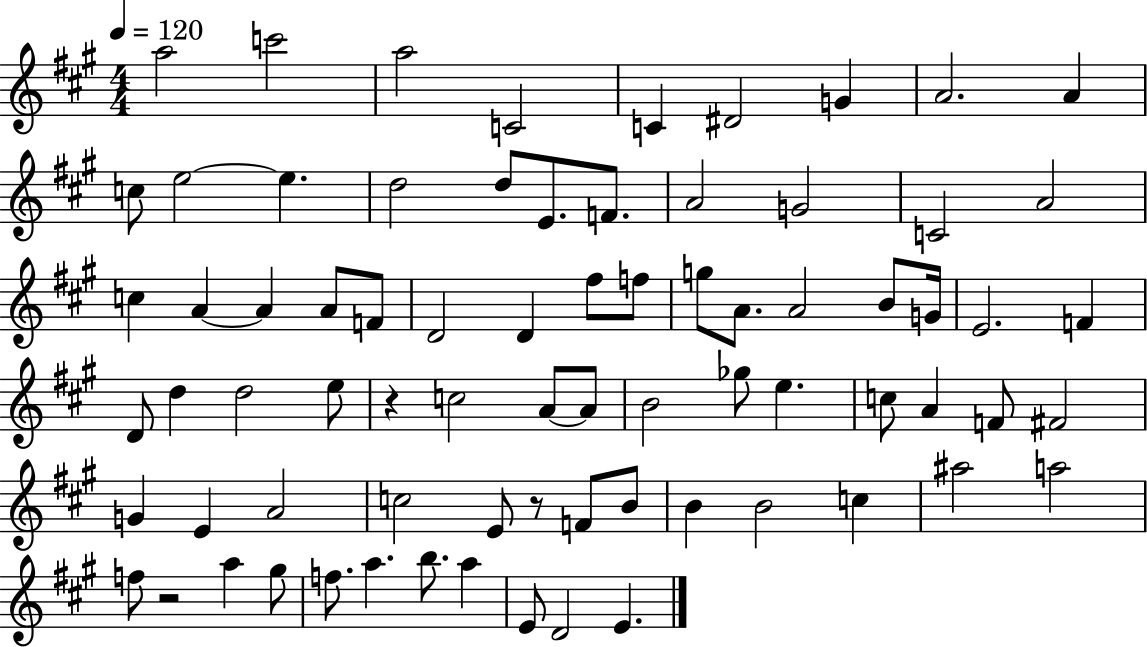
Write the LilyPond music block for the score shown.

{
  \clef treble
  \numericTimeSignature
  \time 4/4
  \key a \major
  \tempo 4 = 120
  a''2 c'''2 | a''2 c'2 | c'4 dis'2 g'4 | a'2. a'4 | \break c''8 e''2~ e''4. | d''2 d''8 e'8. f'8. | a'2 g'2 | c'2 a'2 | \break c''4 a'4~ a'4 a'8 f'8 | d'2 d'4 fis''8 f''8 | g''8 a'8. a'2 b'8 g'16 | e'2. f'4 | \break d'8 d''4 d''2 e''8 | r4 c''2 a'8~ a'8 | b'2 ges''8 e''4. | c''8 a'4 f'8 fis'2 | \break g'4 e'4 a'2 | c''2 e'8 r8 f'8 b'8 | b'4 b'2 c''4 | ais''2 a''2 | \break f''8 r2 a''4 gis''8 | f''8. a''4. b''8. a''4 | e'8 d'2 e'4. | \bar "|."
}